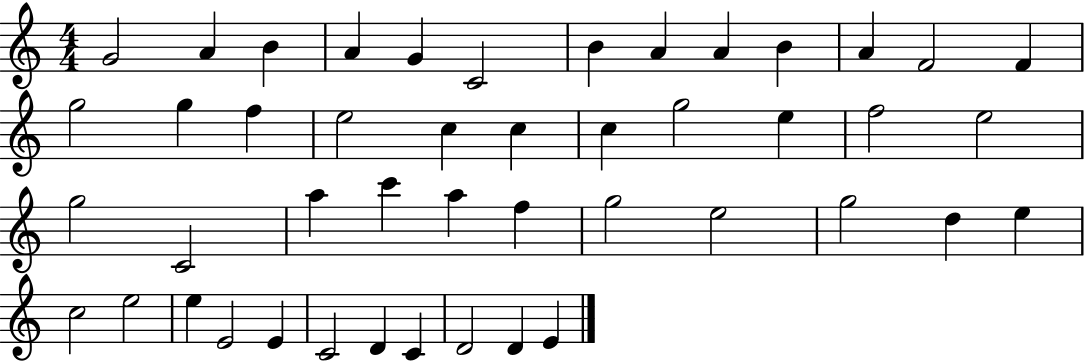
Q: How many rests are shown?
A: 0